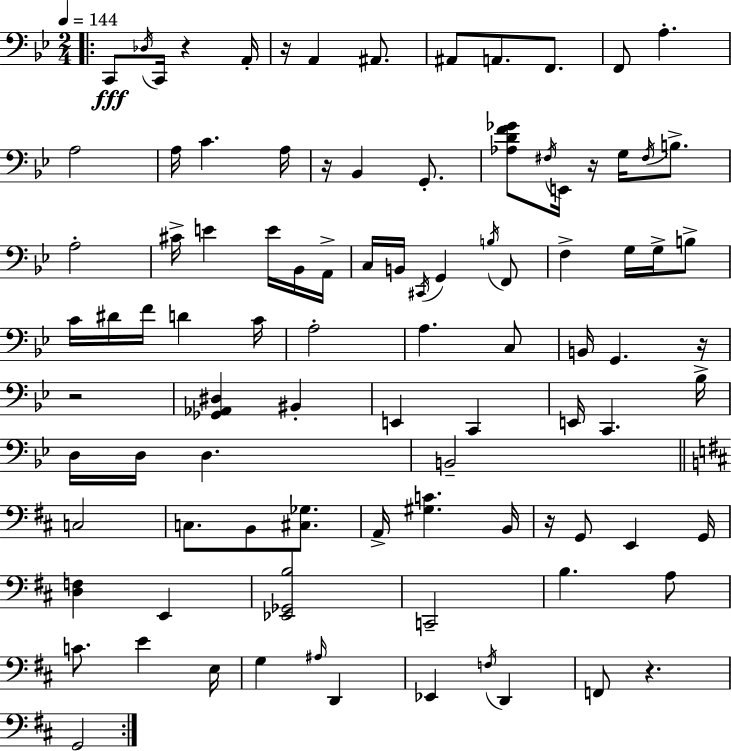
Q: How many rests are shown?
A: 8